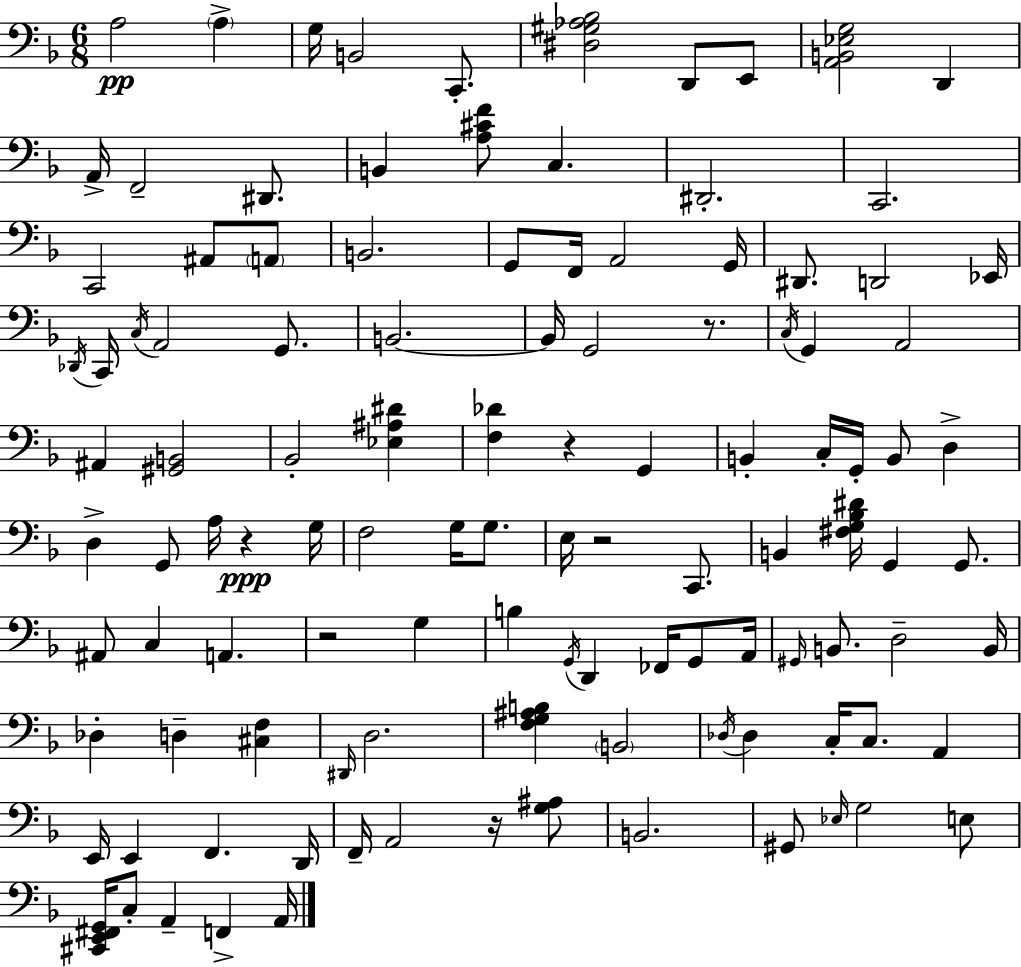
A3/h A3/q G3/s B2/h C2/e. [D#3,G#3,Ab3,Bb3]/h D2/e E2/e [A2,B2,Eb3,G3]/h D2/q A2/s F2/h D#2/e. B2/q [A3,C#4,F4]/e C3/q. D#2/h. C2/h. C2/h A#2/e A2/e B2/h. G2/e F2/s A2/h G2/s D#2/e. D2/h Eb2/s {Db2/s} C2/s {C3/s} A2/h G2/e. B2/h. B2/s G2/h R/e. {C3/s} G2/q A2/h A#2/q [G#2,B2]/h Bb2/h [Eb3,A#3,D#4]/q [F3,Db4]/q R/q G2/q B2/q C3/s G2/s B2/e D3/q D3/q G2/e A3/s R/q G3/s F3/h G3/s G3/e. E3/s R/h C2/e. B2/q [F#3,G3,Bb3,D#4]/s G2/q G2/e. A#2/e C3/q A2/q. R/h G3/q B3/q {G2/s} D2/q Fb2/s G2/e A2/s {G#2/s} B2/e. D3/h B2/s Db3/q D3/q [C#3,F3]/q {D#2/s} D3/h. [F3,G3,A#3,B3]/q B2/h {Db3/s} Db3/q C3/s C3/e. A2/q E2/s E2/q F2/q. D2/s F2/s A2/h R/s [G3,A#3]/e B2/h. G#2/e {Eb3/s} G3/h E3/e [C#2,E2,F#2,G2]/s C3/e A2/q F2/q A2/s